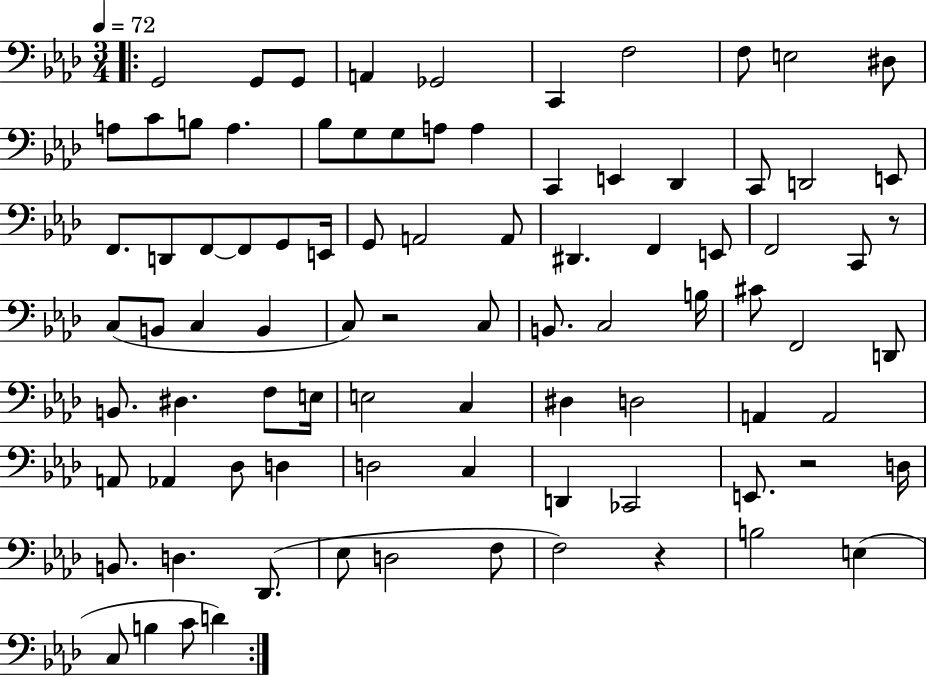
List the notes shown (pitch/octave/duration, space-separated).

G2/h G2/e G2/e A2/q Gb2/h C2/q F3/h F3/e E3/h D#3/e A3/e C4/e B3/e A3/q. Bb3/e G3/e G3/e A3/e A3/q C2/q E2/q Db2/q C2/e D2/h E2/e F2/e. D2/e F2/e F2/e G2/e E2/s G2/e A2/h A2/e D#2/q. F2/q E2/e F2/h C2/e R/e C3/e B2/e C3/q B2/q C3/e R/h C3/e B2/e. C3/h B3/s C#4/e F2/h D2/e B2/e. D#3/q. F3/e E3/s E3/h C3/q D#3/q D3/h A2/q A2/h A2/e Ab2/q Db3/e D3/q D3/h C3/q D2/q Cb2/h E2/e. R/h D3/s B2/e. D3/q. Db2/e. Eb3/e D3/h F3/e F3/h R/q B3/h E3/q C3/e B3/q C4/e D4/q